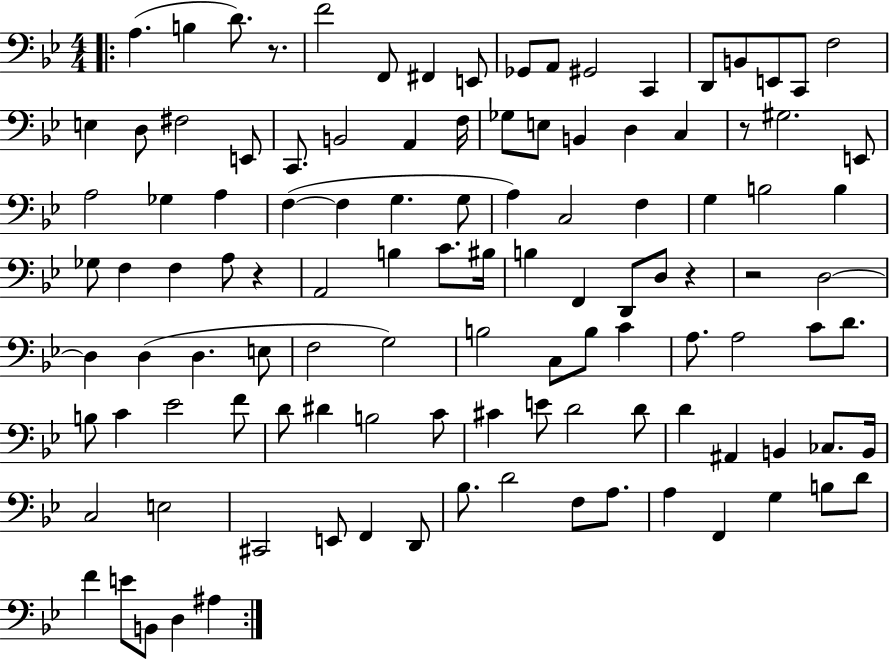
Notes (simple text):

A3/q. B3/q D4/e. R/e. F4/h F2/e F#2/q E2/e Gb2/e A2/e G#2/h C2/q D2/e B2/e E2/e C2/e F3/h E3/q D3/e F#3/h E2/e C2/e. B2/h A2/q F3/s Gb3/e E3/e B2/q D3/q C3/q R/e G#3/h. E2/e A3/h Gb3/q A3/q F3/q F3/q G3/q. G3/e A3/q C3/h F3/q G3/q B3/h B3/q Gb3/e F3/q F3/q A3/e R/q A2/h B3/q C4/e. B#3/s B3/q F2/q D2/e D3/e R/q R/h D3/h D3/q D3/q D3/q. E3/e F3/h G3/h B3/h C3/e B3/e C4/q A3/e. A3/h C4/e D4/e. B3/e C4/q Eb4/h F4/e D4/e D#4/q B3/h C4/e C#4/q E4/e D4/h D4/e D4/q A#2/q B2/q Cb3/e. B2/s C3/h E3/h C#2/h E2/e F2/q D2/e Bb3/e. D4/h F3/e A3/e. A3/q F2/q G3/q B3/e D4/e F4/q E4/e B2/e D3/q A#3/q